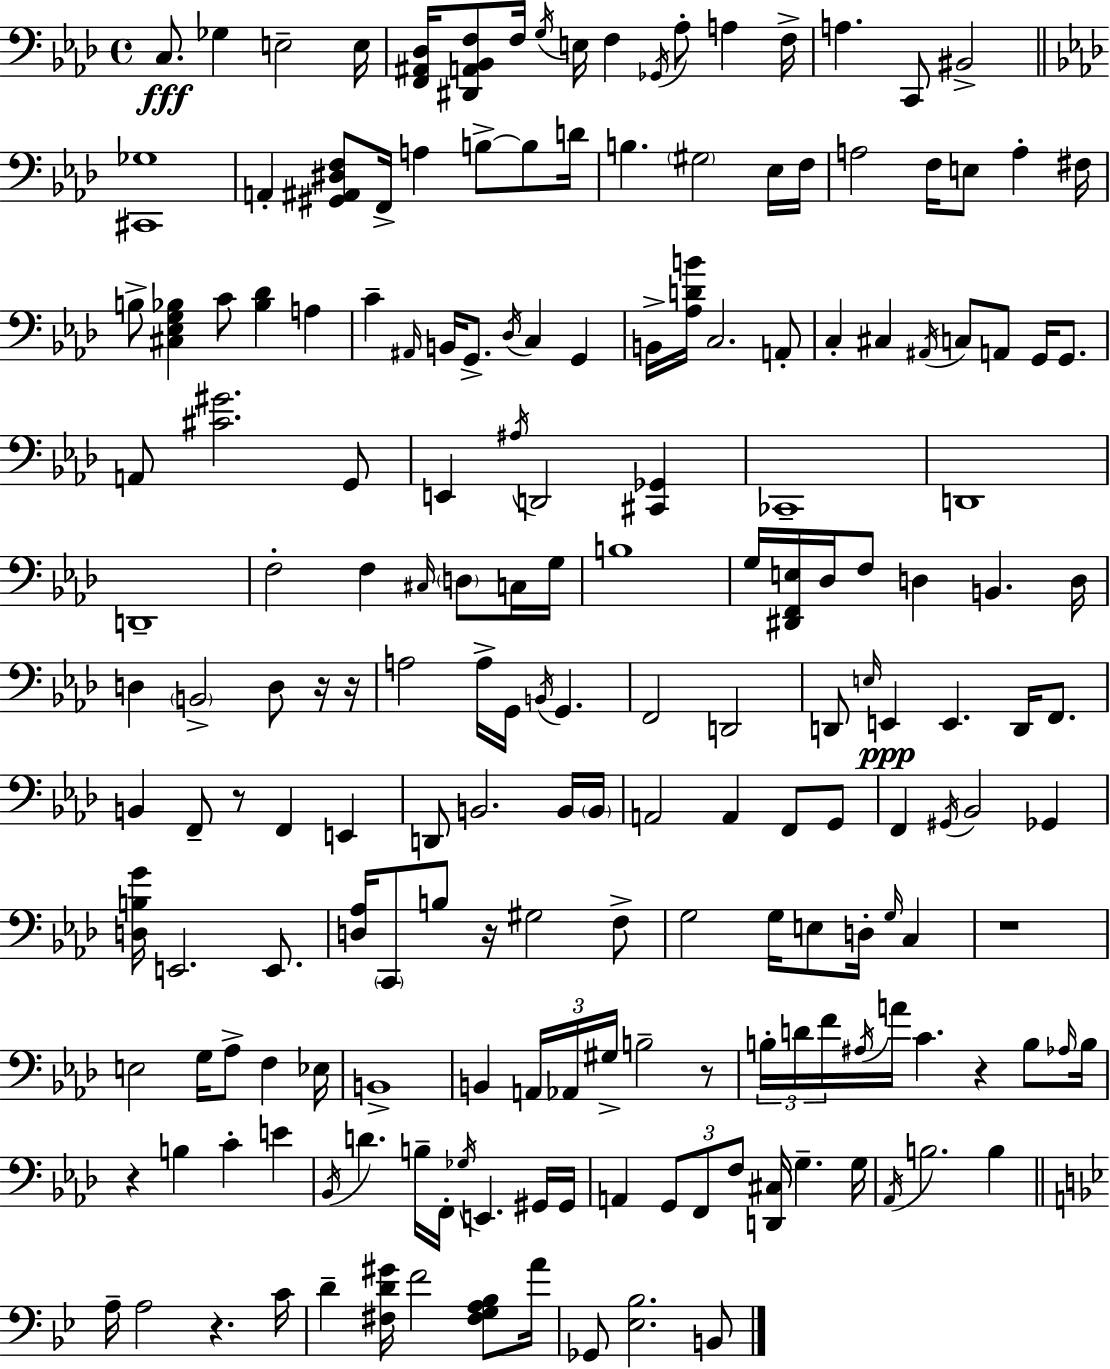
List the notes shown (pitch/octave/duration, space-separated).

C3/e. Gb3/q E3/h E3/s [F2,A#2,Db3]/s [D#2,A2,Bb2,F3]/e F3/s {G3/s} E3/s F3/q {Gb2/s} Ab3/e A3/q F3/s A3/q. C2/e B#2/h [C#2,Gb3]/w A2/q [G#2,A#2,D#3,F3]/e F2/s A3/q B3/e B3/e D4/s B3/q. G#3/h Eb3/s F3/s A3/h F3/s E3/e A3/q F#3/s B3/e [C#3,Eb3,G3,Bb3]/q C4/e [Bb3,Db4]/q A3/q C4/q {A#2/s} B2/s G2/e. {Db3/s} C3/q G2/q B2/s [Ab3,D4,B4]/s C3/h. A2/e C3/q C#3/q {A#2/s} C3/e A2/e G2/s G2/e. A2/e [C#4,G#4]/h. G2/e E2/q {A#3/s} D2/h [C#2,Gb2]/q Cb2/w D2/w D2/w F3/h F3/q {C#3/s} D3/e C3/s G3/s B3/w G3/s [D#2,F2,E3]/s Db3/s F3/e D3/q B2/q. D3/s D3/q B2/h D3/e R/s R/s A3/h A3/s G2/s {B2/s} G2/q. F2/h D2/h D2/e {E3/s} E2/q E2/q. D2/s F2/e. B2/q F2/e R/e F2/q E2/q D2/e B2/h. B2/s B2/s A2/h A2/q F2/e G2/e F2/q {G#2/s} Bb2/h Gb2/q [D3,B3,G4]/s E2/h. E2/e. [D3,Ab3]/s C2/e B3/e R/s G#3/h F3/e G3/h G3/s E3/e D3/s {G3/s} C3/q R/w E3/h G3/s Ab3/e F3/q Eb3/s B2/w B2/q 3(A2/s Ab2/s G#3/s) B3/h R/e 3(B3/s D4/s F4/s) {A#3/s} A4/s C4/q. R/q B3/e {Ab3/s} B3/s R/q B3/q C4/q E4/q {Bb2/s} D4/q. B3/s F2/s {Gb3/s} E2/q. G#2/s G#2/s A2/q 3(G2/e F2/e F3/e) [D2,C#3]/s G3/q. G3/s {Ab2/s} B3/h. B3/q A3/s A3/h R/q. C4/s D4/q [F#3,D4,G#4]/s F4/h [F#3,G3,A3,Bb3]/e A4/s Gb2/e [Eb3,Bb3]/h. B2/e